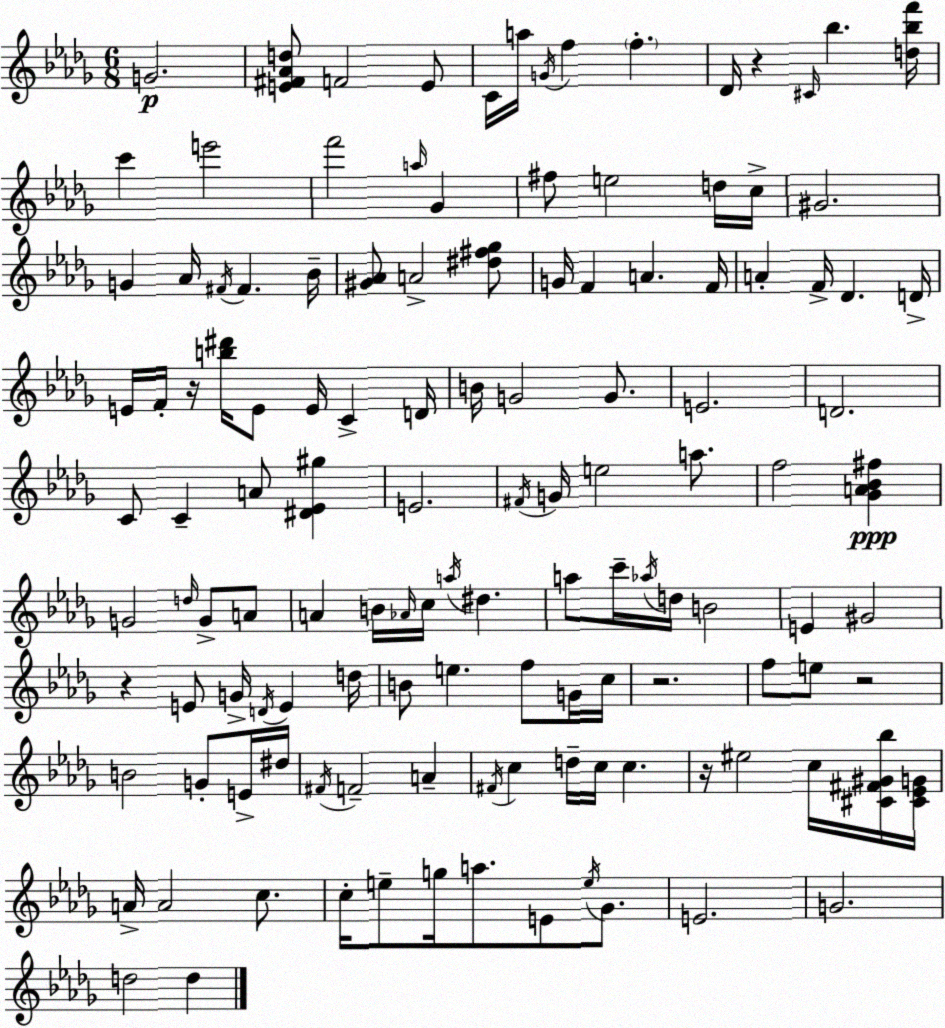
X:1
T:
M:6/8
L:1/8
K:Bbm
!p!=G6 | [=E^FA=d] =F4 =E | C/2 =a/2 {/=G/2} f2 .f3 | D/2 z2 {^C/2} b3 [=dbf']/2 |
c'2 =e'4 | f'4 {=a/2} G2 | ^f =e4 =d/2 !accent!c/2 | ^G6 |
=G2 A/2 {/^F/2} ^F3 !tenuto!B/2 | [^GA] !accent!=A4 [^d^f_g] | =G/2 F2 =A3 F/2 | .=A2 !accent!F/2 D3 !accent!=D/2 |
=E/2 .F/2 z/2 [=b^d']/2 =E =E/2 !accent!C2 =D/2 | =B/2 =G4 =G3/2 | =E6 | =D6 |
C !tenuto!C2 =A [^DE^g]2 | =E6 | {/^F/2} =G/2 =e4 =a3/2 | f4 !ppp![G=AB^f]2 |
=G4 {=d/2} !accent!=G =A | =A2 =B/2 {_A/2} c/2 {/=a/2} ^d3 | =a !tenuto!c'/2 {/_a/2} =d/2 =B4 | =E2 ^G4 |
z2 =E !accent!=G/2 {/=D/2} =E2 =d/2 | =B =e3 f =G/2 c/2 | z6 | f =e z4 |
=B4 .=G !accent!=E/2 ^d/2 | {/^F/2} !tenuto!=F4 !tenuto!=A2 | {/^F/2} c2 !tenuto!=d/2 c/2 c3 | z/2 ^e4 c/2 [^C^F^Gb]/2 [^C_E=G]/2 |
!accent!=A/2 =A4 c3/2 | .c/2 !tenuto!=e =g/2 =a3/2 =E {/=e/2} _G3/2 | =E6 | =G6 |
=d4 =d2 |]